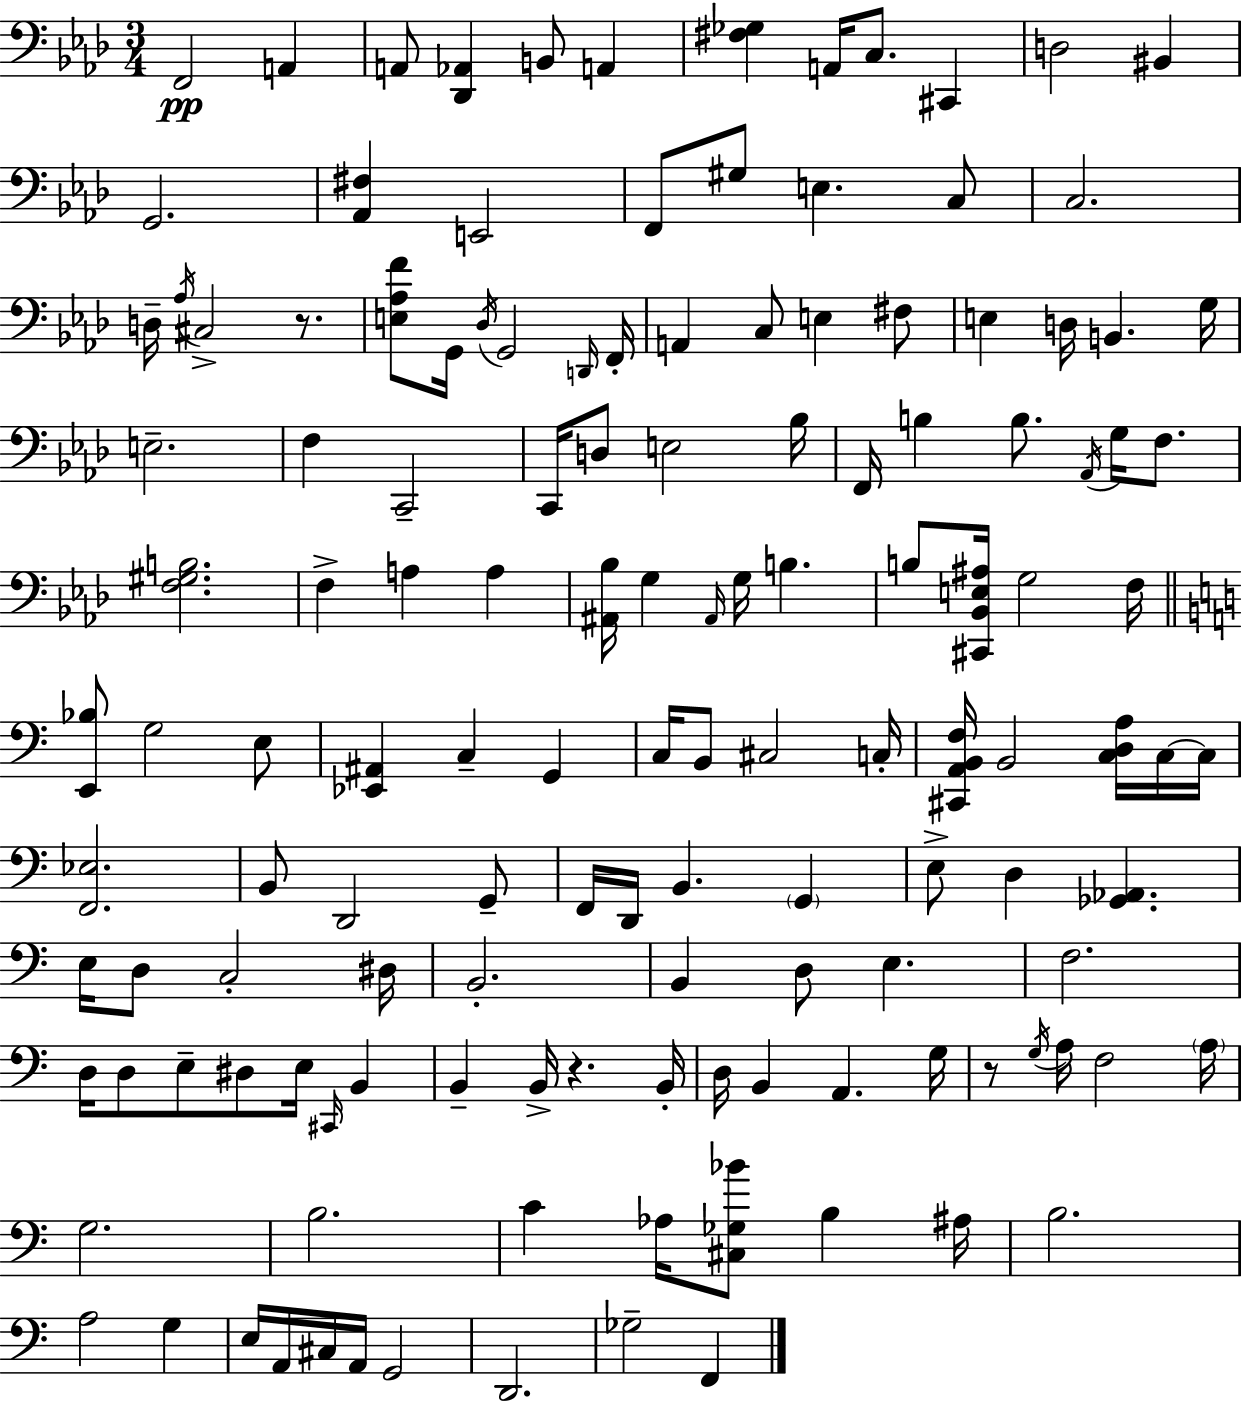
F2/h A2/q A2/e [Db2,Ab2]/q B2/e A2/q [F#3,Gb3]/q A2/s C3/e. C#2/q D3/h B#2/q G2/h. [Ab2,F#3]/q E2/h F2/e G#3/e E3/q. C3/e C3/h. D3/s {Ab3/s} C#3/h R/e. [E3,Ab3,F4]/e G2/s {Db3/s} G2/h {D2/s} F2/s A2/q C3/e E3/q F#3/e E3/q D3/s B2/q. G3/s E3/h. F3/q C2/h C2/s D3/e E3/h Bb3/s F2/s B3/q B3/e. {Ab2/s} G3/s F3/e. [F3,G#3,B3]/h. F3/q A3/q A3/q [A#2,Bb3]/s G3/q {A#2/s} G3/s B3/q. B3/e [C#2,Bb2,E3,A#3]/s G3/h F3/s [E2,Bb3]/e G3/h E3/e [Eb2,A#2]/q C3/q G2/q C3/s B2/e C#3/h C3/s [C#2,A2,B2,F3]/s B2/h [C3,D3,A3]/s C3/s C3/s [F2,Eb3]/h. B2/e D2/h G2/e F2/s D2/s B2/q. G2/q E3/e D3/q [Gb2,Ab2]/q. E3/s D3/e C3/h D#3/s B2/h. B2/q D3/e E3/q. F3/h. D3/s D3/e E3/e D#3/e E3/s {C#2/s} B2/q B2/q B2/s R/q. B2/s D3/s B2/q A2/q. G3/s R/e {G3/s} A3/s F3/h A3/s G3/h. B3/h. C4/q Ab3/s [C#3,Gb3,Bb4]/e B3/q A#3/s B3/h. A3/h G3/q E3/s A2/s C#3/s A2/s G2/h D2/h. Gb3/h F2/q